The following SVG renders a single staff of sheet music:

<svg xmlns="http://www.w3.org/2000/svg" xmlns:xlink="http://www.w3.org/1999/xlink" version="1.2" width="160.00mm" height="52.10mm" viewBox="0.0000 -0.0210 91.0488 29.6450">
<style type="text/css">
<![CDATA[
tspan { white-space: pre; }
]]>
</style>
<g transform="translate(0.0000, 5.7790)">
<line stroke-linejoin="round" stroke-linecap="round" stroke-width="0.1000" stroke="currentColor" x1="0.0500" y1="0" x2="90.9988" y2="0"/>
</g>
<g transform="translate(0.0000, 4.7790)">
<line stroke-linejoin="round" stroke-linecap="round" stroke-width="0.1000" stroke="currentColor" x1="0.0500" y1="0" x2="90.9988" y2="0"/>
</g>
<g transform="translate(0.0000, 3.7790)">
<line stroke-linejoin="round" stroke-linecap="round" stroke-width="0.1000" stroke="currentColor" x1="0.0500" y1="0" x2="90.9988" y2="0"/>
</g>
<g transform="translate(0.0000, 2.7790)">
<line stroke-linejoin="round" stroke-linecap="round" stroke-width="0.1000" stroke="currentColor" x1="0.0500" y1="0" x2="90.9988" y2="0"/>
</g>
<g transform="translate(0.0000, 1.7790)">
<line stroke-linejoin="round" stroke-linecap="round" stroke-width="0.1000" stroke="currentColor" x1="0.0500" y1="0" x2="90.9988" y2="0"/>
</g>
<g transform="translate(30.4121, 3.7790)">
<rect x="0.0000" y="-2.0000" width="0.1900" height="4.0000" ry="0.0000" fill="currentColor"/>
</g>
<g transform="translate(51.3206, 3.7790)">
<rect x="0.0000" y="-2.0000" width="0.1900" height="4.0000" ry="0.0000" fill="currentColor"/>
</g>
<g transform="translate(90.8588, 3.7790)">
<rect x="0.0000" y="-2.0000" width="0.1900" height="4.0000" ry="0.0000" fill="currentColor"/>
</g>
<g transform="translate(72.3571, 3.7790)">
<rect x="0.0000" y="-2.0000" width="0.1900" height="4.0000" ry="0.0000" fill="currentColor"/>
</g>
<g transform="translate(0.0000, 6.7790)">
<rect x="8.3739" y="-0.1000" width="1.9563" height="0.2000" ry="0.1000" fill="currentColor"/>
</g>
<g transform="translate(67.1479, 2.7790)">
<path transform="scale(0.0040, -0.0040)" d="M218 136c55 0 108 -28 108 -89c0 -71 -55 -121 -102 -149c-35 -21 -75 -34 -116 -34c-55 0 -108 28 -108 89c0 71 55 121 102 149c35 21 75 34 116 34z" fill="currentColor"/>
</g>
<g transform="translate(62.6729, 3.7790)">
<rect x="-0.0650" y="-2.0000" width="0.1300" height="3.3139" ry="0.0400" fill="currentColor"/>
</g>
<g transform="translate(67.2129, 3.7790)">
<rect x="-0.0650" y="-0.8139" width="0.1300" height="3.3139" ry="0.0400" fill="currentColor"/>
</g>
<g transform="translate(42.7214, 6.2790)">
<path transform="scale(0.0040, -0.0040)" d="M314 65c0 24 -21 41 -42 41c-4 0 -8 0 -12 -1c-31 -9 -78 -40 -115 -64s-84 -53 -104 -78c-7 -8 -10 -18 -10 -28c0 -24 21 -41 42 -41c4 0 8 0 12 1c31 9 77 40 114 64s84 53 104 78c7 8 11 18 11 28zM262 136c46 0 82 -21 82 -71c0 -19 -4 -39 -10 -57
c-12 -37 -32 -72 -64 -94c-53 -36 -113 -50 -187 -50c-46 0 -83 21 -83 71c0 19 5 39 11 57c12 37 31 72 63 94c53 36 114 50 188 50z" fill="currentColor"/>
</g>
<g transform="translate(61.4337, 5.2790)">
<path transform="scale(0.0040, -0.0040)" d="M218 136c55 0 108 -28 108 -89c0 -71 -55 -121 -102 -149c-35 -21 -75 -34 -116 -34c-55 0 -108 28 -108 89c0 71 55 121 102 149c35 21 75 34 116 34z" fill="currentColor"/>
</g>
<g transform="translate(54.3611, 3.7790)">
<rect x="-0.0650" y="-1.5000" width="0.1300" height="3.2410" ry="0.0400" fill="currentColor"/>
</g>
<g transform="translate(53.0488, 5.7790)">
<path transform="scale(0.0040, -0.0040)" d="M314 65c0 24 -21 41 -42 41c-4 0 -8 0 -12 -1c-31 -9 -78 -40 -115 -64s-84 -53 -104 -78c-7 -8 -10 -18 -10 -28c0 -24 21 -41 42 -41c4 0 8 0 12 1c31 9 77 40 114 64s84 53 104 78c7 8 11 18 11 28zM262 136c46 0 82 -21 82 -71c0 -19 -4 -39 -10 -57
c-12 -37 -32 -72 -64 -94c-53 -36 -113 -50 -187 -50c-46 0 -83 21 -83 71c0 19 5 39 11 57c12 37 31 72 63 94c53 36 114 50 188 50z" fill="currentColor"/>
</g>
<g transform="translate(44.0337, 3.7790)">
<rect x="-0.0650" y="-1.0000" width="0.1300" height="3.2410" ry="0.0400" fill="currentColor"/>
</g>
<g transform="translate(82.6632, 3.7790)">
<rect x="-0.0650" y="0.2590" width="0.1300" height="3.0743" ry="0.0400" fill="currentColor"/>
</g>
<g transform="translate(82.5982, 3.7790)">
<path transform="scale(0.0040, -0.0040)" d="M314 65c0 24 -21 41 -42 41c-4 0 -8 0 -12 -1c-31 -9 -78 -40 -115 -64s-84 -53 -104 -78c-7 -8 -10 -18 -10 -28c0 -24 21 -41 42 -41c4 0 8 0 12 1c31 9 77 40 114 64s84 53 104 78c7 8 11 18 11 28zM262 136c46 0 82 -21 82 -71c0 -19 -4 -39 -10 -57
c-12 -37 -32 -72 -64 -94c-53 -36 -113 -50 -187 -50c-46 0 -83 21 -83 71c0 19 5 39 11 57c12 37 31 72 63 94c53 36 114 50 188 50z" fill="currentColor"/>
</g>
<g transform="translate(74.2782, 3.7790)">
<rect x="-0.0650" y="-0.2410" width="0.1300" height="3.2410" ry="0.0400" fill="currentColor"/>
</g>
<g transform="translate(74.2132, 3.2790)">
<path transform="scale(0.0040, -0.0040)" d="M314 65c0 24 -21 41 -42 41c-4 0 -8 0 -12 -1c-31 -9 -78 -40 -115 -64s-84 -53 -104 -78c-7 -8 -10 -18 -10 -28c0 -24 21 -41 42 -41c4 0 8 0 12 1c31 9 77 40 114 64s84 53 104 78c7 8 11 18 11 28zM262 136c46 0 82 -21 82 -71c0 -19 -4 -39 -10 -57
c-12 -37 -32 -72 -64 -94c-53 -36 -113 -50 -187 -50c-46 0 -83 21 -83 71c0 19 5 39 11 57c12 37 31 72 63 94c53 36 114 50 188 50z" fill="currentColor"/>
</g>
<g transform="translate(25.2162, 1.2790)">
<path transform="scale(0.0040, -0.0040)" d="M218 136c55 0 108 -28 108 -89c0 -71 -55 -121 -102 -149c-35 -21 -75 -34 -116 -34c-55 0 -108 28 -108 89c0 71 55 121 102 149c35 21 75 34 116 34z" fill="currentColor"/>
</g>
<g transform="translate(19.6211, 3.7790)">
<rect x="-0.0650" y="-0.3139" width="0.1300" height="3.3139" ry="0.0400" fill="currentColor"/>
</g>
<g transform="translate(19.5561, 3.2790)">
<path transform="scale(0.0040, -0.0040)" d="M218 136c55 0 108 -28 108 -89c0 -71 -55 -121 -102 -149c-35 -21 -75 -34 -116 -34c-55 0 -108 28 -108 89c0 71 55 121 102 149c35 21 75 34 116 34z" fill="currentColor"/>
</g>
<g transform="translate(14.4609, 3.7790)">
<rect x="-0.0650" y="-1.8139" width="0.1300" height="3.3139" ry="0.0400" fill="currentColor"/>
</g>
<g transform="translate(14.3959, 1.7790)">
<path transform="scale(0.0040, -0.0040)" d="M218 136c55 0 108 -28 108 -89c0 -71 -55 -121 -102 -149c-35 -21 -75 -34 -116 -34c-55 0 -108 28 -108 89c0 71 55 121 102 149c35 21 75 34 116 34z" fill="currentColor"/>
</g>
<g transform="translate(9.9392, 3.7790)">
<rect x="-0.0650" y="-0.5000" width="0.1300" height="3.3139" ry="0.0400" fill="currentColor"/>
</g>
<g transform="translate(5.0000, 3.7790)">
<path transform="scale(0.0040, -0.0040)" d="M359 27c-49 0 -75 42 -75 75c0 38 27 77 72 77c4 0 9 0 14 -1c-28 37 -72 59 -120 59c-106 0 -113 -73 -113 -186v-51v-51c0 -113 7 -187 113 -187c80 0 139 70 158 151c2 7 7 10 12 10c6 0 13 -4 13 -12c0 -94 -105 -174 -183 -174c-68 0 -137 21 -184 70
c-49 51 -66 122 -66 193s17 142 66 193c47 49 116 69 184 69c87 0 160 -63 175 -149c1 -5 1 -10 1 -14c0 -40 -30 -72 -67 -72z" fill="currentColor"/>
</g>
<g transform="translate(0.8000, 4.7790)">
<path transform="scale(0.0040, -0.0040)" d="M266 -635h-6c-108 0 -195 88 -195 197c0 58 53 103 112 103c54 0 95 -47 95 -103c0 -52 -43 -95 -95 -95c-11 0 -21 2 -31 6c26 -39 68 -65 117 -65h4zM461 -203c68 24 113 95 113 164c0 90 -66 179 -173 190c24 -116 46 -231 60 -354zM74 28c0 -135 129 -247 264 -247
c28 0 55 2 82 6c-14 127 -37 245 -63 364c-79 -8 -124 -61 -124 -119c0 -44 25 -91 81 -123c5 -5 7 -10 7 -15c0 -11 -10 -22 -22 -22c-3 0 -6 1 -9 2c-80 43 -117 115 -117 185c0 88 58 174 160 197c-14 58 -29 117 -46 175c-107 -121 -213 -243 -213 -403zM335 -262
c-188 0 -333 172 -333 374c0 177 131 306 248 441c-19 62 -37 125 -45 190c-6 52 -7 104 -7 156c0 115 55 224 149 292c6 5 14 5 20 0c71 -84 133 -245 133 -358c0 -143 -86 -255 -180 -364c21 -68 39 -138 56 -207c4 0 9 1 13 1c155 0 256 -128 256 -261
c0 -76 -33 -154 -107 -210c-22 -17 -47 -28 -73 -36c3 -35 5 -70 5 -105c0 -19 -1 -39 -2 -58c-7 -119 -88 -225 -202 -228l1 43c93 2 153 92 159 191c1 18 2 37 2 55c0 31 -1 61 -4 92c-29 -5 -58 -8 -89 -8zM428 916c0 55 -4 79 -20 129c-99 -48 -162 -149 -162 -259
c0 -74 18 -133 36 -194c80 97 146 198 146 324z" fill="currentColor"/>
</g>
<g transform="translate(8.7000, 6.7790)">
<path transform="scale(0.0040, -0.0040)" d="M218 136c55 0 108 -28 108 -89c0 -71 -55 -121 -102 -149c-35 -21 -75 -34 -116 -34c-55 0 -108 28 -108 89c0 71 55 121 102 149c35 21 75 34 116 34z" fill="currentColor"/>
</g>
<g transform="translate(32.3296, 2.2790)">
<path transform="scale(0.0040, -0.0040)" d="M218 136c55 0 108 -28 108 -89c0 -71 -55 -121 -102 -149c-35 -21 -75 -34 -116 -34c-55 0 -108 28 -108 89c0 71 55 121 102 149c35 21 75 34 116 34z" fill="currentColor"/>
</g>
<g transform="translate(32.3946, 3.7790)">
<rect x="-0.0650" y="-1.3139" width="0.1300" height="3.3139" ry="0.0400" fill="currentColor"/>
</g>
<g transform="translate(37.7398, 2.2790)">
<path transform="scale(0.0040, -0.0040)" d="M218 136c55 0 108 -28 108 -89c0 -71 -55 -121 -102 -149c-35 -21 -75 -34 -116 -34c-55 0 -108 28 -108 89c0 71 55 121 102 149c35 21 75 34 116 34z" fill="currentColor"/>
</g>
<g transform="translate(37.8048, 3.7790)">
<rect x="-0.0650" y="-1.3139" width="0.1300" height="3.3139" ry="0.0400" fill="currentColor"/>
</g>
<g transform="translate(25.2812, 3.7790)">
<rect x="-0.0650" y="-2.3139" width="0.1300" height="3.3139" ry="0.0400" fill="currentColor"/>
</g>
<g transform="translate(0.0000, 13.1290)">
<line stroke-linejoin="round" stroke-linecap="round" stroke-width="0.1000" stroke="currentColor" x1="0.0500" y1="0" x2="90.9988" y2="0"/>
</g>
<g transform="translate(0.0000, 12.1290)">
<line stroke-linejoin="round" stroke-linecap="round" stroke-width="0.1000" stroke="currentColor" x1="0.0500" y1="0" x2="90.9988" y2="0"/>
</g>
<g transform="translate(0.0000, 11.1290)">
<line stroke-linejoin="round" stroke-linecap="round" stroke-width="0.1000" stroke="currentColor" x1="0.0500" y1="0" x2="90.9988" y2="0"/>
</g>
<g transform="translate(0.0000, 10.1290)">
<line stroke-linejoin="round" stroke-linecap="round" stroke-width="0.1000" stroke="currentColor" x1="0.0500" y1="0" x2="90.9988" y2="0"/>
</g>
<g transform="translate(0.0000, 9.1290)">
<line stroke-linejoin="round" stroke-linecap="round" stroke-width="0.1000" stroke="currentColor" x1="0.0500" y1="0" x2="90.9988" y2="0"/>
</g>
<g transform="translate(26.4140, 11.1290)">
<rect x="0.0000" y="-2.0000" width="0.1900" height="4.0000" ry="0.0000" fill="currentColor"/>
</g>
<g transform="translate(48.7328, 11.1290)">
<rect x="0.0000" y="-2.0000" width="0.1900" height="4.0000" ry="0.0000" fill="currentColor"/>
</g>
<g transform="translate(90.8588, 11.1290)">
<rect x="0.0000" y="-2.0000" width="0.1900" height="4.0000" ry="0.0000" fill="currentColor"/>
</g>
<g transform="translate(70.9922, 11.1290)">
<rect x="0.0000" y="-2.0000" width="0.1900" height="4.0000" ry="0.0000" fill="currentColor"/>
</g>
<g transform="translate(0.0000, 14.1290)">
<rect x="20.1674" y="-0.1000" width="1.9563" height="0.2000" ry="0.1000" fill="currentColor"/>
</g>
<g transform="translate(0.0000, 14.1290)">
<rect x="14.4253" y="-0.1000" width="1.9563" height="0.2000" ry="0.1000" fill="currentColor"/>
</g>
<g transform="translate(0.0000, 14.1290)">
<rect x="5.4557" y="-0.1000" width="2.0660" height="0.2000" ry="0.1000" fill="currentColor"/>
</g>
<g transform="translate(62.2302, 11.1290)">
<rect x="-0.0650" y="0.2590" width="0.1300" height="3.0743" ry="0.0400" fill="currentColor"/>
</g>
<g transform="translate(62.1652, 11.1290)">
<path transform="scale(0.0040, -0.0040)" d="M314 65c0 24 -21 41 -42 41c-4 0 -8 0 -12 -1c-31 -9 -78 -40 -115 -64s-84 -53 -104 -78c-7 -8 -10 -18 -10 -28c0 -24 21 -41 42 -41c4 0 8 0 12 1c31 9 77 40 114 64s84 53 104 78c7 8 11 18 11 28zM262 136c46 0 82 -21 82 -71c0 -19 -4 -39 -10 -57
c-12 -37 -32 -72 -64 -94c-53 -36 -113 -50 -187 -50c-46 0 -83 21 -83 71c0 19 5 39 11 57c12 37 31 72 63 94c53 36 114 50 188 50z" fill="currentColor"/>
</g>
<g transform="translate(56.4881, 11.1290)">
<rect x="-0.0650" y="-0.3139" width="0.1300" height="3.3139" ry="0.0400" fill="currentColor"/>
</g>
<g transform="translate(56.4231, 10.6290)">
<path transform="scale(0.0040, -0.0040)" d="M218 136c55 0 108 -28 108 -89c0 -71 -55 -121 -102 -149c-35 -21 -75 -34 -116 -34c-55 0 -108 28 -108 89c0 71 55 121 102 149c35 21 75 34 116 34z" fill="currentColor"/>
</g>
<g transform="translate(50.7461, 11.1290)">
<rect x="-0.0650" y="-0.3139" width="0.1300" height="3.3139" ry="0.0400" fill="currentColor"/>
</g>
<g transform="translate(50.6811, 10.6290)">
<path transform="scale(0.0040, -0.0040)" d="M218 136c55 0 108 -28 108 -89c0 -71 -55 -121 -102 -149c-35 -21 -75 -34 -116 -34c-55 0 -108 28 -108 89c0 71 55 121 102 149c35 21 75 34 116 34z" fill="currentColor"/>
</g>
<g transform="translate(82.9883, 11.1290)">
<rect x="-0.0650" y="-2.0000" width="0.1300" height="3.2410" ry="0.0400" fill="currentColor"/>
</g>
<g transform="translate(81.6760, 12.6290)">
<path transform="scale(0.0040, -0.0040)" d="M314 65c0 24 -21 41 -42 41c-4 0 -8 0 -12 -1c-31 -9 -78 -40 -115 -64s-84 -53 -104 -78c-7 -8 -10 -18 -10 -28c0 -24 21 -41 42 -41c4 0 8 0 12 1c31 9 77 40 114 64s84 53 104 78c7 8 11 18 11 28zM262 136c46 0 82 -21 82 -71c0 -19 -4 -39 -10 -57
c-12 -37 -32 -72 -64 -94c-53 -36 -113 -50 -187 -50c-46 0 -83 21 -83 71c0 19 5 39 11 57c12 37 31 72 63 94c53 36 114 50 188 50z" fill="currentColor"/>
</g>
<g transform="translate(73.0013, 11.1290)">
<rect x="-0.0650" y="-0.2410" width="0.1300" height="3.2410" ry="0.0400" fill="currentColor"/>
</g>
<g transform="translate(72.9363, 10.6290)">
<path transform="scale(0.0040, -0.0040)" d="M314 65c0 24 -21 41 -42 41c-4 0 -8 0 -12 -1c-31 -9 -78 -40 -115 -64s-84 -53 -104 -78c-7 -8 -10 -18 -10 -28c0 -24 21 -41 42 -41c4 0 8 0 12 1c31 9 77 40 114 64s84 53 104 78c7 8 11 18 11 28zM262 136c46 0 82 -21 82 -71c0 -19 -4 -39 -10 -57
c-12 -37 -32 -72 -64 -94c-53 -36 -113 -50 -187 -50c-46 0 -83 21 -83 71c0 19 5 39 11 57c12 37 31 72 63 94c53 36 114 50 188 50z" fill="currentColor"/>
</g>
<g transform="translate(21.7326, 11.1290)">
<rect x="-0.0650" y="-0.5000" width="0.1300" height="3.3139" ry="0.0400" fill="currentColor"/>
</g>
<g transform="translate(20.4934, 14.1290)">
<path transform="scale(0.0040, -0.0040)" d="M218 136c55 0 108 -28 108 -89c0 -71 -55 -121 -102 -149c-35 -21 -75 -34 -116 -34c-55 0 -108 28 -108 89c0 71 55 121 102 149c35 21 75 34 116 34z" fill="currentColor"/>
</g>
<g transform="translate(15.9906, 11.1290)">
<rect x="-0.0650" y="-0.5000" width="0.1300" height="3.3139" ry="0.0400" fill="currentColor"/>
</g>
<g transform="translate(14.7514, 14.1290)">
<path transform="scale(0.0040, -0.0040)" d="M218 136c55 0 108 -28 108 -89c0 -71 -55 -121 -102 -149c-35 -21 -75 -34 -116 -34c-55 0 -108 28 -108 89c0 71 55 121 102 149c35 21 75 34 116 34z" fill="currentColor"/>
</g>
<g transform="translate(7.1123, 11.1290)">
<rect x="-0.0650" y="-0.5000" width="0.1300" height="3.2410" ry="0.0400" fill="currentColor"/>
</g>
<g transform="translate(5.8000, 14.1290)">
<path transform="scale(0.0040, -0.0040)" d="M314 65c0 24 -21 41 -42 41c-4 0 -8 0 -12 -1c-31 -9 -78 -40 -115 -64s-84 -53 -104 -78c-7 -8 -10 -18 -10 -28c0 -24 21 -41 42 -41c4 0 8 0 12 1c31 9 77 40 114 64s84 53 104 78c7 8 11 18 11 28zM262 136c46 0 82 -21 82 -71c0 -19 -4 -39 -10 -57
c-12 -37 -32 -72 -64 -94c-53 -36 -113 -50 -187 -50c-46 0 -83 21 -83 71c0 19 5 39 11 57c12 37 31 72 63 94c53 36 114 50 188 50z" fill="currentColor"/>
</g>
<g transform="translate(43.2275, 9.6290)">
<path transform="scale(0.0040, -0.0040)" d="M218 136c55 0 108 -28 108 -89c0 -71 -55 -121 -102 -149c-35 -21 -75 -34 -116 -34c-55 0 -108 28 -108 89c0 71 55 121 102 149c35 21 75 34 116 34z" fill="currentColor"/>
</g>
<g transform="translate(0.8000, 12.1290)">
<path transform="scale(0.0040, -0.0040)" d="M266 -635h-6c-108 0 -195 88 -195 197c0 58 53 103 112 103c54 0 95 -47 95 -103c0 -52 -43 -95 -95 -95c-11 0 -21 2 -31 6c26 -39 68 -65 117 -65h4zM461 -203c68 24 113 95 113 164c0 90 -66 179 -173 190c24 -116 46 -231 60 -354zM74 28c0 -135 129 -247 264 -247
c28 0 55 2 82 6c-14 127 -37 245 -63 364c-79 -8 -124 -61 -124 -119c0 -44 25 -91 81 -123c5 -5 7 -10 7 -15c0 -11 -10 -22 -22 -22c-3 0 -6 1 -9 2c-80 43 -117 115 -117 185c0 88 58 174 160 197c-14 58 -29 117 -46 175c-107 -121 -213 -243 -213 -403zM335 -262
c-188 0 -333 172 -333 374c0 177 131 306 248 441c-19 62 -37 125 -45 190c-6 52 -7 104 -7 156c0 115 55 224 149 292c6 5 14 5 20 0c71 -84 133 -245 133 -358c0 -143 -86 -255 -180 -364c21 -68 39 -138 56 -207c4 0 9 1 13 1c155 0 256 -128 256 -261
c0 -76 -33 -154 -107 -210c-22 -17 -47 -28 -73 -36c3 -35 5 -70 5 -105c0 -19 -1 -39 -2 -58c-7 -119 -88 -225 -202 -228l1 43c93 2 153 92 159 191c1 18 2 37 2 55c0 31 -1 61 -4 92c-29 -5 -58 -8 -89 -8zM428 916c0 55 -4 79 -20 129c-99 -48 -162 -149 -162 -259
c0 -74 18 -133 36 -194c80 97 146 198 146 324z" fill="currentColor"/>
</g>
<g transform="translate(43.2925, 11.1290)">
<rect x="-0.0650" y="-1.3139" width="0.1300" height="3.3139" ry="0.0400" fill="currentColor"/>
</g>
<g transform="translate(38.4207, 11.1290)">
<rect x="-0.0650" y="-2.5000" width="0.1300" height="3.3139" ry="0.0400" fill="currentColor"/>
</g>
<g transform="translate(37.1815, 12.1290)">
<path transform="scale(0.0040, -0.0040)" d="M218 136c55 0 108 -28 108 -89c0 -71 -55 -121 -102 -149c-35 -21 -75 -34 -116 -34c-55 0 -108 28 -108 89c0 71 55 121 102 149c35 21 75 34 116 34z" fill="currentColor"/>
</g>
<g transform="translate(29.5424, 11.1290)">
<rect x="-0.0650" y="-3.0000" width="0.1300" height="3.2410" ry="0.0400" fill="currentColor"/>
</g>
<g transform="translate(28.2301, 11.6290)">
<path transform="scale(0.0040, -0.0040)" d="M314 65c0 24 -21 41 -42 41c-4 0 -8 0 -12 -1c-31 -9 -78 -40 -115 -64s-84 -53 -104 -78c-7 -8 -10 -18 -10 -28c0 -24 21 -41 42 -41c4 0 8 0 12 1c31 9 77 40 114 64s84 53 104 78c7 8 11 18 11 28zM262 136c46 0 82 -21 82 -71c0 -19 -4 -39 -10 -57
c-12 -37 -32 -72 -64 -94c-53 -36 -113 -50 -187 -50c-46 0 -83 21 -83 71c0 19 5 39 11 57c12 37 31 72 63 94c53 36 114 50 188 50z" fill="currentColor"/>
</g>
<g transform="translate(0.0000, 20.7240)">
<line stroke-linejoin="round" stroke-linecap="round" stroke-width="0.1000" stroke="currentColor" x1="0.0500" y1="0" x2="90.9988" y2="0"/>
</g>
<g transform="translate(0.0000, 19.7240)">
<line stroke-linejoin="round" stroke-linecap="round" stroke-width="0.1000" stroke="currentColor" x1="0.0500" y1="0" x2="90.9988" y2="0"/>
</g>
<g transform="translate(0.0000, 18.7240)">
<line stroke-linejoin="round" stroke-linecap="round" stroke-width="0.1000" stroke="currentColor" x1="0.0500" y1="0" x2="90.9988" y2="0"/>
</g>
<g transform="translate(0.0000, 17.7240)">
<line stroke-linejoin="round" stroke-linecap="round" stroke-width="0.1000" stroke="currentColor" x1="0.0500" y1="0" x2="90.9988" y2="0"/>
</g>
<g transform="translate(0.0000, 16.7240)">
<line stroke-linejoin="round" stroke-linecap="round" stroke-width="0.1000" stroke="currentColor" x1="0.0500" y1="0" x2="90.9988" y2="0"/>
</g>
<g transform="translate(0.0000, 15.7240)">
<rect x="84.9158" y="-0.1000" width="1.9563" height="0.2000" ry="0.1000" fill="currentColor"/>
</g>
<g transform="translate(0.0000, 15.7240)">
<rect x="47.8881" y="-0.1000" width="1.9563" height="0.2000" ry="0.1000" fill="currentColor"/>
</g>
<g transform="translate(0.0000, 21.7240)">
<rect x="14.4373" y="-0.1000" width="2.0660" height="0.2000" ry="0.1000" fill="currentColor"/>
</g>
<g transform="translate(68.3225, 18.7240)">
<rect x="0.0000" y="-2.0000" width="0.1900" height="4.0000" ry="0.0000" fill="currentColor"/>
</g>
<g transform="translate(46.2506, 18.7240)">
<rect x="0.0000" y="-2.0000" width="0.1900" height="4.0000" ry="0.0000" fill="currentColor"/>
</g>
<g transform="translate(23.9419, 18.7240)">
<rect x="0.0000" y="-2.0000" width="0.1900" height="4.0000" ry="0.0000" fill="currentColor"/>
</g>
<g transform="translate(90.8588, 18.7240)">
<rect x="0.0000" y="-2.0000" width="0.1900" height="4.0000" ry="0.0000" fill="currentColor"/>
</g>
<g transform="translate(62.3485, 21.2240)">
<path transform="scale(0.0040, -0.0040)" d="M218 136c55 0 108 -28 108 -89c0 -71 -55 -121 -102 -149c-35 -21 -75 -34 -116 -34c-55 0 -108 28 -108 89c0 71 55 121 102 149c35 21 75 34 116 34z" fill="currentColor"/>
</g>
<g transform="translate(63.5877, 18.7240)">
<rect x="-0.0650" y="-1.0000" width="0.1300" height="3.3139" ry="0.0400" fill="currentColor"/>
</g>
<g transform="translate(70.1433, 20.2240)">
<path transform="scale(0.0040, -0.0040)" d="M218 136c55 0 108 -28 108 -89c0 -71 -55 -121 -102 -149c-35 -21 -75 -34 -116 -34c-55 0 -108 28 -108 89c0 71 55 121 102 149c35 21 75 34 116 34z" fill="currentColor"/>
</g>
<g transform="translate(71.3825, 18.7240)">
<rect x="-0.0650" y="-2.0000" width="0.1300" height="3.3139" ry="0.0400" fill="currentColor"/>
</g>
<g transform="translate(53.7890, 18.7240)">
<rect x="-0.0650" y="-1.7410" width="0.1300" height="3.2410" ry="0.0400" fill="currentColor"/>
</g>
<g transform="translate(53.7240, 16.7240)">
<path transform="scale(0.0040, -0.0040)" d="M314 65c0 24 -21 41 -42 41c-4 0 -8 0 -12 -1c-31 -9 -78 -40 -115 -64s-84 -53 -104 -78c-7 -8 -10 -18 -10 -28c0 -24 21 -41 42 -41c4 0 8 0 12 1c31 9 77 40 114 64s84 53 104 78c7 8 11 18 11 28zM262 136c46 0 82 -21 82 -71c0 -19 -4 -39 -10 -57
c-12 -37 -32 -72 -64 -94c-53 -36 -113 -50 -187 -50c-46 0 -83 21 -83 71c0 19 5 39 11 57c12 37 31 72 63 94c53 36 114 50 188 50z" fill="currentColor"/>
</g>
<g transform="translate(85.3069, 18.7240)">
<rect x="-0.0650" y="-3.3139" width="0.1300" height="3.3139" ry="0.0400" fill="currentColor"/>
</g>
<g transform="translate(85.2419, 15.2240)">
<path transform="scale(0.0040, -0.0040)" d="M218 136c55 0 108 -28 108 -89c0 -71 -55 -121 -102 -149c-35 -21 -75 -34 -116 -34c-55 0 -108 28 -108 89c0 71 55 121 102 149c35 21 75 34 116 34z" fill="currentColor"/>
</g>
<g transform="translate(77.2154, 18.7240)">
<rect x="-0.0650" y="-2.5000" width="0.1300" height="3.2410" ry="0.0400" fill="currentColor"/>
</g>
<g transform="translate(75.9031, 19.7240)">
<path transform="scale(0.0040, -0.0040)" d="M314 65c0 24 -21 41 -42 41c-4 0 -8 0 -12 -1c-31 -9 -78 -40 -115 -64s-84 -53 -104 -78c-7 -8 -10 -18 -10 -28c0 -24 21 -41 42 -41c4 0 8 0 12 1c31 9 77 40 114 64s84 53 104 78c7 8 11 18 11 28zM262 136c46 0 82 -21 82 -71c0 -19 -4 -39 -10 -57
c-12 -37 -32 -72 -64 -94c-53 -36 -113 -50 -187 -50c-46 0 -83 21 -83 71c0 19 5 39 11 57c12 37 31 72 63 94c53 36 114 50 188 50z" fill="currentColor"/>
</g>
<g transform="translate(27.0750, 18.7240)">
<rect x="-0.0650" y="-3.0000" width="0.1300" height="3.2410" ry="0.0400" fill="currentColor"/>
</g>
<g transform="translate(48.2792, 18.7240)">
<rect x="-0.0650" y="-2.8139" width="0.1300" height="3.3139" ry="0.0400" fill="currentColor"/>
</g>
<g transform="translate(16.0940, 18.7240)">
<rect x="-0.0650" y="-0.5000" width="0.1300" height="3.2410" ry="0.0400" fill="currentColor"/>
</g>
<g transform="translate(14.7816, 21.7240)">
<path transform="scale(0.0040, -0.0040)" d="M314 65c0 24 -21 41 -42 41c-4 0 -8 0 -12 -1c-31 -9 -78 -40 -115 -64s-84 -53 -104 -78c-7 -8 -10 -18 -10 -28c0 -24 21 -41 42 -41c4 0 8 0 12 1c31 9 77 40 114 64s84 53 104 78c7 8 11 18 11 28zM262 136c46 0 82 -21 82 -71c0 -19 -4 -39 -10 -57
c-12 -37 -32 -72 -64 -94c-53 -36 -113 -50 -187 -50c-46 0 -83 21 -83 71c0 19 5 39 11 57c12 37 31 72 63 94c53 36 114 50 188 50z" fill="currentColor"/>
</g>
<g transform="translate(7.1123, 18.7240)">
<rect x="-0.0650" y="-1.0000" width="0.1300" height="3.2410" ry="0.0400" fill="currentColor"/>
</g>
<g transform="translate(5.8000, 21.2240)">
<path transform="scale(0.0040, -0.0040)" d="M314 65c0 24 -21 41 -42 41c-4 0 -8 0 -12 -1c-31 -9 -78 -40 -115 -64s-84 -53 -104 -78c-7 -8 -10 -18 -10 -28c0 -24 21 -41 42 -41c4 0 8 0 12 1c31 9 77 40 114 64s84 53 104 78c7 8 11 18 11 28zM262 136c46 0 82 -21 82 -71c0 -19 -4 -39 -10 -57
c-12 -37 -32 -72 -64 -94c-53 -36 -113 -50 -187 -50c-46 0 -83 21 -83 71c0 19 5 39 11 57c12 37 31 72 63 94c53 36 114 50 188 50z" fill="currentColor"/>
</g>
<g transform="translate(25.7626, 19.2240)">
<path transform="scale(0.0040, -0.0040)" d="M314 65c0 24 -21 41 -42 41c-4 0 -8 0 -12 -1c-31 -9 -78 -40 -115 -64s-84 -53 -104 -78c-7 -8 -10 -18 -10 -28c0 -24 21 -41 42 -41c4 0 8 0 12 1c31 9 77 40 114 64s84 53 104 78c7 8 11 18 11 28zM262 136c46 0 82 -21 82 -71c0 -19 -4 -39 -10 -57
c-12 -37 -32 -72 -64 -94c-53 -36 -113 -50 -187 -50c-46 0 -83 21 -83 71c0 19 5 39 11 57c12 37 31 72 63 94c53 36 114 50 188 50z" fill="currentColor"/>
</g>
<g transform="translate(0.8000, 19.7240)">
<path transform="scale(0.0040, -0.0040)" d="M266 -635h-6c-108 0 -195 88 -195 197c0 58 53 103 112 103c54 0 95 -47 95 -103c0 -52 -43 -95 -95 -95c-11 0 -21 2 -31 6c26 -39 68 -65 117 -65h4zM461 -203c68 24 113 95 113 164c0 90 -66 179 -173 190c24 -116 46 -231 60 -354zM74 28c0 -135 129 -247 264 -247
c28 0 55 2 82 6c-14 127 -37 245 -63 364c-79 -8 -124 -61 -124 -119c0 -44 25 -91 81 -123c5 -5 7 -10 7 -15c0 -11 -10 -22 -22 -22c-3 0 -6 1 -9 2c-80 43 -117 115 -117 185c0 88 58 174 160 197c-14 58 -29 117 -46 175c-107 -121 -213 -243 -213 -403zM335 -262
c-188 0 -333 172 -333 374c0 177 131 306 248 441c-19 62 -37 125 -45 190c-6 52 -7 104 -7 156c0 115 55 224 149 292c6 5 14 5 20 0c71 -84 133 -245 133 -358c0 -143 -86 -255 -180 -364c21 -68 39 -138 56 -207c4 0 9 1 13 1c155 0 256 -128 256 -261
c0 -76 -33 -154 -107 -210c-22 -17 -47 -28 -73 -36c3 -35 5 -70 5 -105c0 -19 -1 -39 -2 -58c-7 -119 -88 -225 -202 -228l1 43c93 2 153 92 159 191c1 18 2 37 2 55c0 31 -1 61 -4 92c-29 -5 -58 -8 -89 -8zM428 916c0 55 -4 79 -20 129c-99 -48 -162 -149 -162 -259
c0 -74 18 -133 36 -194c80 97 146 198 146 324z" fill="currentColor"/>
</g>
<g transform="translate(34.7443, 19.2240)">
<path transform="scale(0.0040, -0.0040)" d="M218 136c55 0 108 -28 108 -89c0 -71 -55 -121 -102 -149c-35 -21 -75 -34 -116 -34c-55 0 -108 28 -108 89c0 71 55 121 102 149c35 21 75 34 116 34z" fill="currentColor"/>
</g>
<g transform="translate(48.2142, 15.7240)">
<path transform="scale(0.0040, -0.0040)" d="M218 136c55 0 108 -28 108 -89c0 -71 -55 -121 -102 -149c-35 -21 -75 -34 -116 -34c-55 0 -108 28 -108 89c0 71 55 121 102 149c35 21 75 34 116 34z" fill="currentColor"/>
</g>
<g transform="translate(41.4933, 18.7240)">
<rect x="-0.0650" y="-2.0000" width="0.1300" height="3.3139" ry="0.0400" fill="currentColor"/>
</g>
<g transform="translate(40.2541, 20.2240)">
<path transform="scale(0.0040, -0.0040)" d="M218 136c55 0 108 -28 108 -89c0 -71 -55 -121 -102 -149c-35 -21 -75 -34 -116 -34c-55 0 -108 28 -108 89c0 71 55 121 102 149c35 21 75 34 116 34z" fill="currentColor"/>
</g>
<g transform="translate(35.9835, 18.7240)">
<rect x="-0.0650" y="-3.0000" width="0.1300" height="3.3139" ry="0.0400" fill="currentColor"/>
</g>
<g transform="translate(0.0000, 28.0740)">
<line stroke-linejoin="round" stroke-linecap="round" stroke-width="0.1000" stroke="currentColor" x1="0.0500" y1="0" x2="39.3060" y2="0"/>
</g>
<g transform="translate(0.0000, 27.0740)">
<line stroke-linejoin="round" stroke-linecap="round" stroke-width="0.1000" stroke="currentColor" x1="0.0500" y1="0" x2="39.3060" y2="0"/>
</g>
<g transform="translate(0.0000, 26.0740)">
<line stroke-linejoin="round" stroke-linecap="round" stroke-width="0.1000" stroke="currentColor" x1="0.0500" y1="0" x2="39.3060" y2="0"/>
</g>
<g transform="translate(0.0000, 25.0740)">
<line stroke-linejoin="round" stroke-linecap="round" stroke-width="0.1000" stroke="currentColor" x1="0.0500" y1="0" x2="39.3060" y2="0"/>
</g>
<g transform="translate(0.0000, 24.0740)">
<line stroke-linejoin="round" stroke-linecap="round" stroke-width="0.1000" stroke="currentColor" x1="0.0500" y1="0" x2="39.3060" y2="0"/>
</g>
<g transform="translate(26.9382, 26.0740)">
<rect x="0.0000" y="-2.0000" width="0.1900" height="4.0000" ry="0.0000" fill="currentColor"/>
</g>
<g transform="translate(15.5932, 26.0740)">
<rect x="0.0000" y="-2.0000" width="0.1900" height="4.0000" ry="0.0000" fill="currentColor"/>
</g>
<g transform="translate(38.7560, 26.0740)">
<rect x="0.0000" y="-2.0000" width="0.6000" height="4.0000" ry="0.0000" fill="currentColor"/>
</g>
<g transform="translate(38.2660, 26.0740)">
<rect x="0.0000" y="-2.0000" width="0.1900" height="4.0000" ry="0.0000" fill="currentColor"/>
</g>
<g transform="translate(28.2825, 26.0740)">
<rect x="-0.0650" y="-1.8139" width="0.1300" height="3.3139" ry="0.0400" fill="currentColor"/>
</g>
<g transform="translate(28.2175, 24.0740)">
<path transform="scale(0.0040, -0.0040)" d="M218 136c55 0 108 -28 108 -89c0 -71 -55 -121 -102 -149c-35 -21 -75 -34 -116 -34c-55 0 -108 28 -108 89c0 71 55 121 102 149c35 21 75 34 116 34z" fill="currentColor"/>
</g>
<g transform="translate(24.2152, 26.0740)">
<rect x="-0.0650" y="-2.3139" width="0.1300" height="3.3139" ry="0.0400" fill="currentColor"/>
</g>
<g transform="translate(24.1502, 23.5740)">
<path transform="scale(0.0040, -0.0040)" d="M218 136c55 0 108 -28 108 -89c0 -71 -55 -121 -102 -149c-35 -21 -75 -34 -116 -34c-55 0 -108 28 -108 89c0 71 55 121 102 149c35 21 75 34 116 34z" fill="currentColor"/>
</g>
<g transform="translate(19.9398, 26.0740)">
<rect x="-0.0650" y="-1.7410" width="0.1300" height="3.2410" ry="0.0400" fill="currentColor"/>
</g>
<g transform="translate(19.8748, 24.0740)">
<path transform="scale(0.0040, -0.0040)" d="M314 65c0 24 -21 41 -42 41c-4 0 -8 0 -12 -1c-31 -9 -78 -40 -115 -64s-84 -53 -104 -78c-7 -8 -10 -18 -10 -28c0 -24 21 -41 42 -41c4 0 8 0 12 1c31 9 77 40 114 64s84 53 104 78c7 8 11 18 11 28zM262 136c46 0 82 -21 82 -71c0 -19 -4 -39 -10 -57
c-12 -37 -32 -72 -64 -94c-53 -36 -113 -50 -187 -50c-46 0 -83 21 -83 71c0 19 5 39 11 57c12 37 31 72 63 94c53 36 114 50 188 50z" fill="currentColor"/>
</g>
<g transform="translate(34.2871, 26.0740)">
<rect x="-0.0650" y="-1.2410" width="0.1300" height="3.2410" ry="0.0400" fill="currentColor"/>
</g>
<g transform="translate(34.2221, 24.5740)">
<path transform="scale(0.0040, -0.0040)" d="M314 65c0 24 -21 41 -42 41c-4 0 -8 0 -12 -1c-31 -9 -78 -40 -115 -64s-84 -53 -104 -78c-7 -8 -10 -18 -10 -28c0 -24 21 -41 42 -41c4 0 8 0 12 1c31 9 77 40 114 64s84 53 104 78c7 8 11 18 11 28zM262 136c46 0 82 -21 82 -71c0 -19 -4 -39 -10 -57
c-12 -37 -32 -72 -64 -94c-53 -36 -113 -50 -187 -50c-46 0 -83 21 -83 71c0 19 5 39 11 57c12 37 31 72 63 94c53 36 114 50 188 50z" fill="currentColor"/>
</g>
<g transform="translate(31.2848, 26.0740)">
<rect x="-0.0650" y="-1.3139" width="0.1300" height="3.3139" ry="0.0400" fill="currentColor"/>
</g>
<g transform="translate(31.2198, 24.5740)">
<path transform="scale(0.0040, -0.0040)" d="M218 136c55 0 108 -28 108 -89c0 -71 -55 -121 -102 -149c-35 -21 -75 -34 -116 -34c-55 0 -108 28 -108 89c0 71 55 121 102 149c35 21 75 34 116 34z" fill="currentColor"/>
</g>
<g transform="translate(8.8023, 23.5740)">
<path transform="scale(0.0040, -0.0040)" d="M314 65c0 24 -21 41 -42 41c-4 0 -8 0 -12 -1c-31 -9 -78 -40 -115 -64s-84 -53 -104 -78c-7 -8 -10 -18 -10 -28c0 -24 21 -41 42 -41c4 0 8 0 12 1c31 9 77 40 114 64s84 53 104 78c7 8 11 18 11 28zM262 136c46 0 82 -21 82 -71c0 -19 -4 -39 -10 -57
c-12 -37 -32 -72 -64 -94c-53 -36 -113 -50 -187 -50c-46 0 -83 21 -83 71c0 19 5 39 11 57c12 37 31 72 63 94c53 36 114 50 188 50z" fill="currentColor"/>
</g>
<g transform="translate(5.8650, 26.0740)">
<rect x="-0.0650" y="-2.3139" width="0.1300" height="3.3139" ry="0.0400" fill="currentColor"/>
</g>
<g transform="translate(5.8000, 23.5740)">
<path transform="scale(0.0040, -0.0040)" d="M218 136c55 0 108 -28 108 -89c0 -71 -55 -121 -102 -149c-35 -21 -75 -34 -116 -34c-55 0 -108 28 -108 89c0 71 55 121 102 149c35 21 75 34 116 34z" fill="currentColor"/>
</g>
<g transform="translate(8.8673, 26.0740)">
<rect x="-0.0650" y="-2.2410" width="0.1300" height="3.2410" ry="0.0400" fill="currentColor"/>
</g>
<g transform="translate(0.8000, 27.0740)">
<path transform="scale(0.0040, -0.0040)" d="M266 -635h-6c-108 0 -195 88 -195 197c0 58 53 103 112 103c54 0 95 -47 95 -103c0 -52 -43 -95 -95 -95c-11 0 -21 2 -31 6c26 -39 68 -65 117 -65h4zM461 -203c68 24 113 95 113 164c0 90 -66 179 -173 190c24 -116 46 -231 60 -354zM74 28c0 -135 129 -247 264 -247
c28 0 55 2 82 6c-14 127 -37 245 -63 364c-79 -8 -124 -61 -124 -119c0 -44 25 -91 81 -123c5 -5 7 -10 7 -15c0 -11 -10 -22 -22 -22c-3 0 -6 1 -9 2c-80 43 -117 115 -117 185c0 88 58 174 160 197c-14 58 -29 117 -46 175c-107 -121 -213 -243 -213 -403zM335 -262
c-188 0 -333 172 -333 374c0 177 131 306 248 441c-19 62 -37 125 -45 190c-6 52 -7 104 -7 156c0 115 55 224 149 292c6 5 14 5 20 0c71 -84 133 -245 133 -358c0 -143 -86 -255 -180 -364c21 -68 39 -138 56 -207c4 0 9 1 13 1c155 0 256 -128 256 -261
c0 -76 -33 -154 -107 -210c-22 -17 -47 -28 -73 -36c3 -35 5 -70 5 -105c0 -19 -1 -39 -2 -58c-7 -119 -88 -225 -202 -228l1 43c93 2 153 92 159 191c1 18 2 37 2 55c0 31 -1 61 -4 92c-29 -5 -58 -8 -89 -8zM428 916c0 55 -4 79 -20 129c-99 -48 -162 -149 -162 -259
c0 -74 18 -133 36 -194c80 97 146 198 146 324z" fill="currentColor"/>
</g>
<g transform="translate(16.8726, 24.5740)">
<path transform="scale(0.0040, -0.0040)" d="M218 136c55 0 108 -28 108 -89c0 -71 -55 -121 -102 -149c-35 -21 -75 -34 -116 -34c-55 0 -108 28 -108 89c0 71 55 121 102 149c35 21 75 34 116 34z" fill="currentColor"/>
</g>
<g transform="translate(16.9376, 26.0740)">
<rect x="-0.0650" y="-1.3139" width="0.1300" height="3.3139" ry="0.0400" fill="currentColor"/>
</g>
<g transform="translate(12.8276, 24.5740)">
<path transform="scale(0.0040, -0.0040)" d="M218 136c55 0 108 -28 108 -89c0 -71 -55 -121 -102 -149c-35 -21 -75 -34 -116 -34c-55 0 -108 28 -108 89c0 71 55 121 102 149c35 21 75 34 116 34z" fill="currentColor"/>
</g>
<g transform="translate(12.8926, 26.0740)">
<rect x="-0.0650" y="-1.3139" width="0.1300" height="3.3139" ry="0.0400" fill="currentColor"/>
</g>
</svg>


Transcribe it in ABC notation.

X:1
T:
M:C
L:1/8
K:C
C2 f2 c2 g2 | e2 e2 D4 | E4 F2 d2 | c4 B4 |
C4 C2 C2 | A4 G2 e2 | c2 c2 B4 | c4 F4 |
D4 C4 | A4 A2 F2 | a2 f4 D2 | F2 G4 b2 |
g2 g4 e2 | e2 f4 g2 | f2 e2 e4 |]